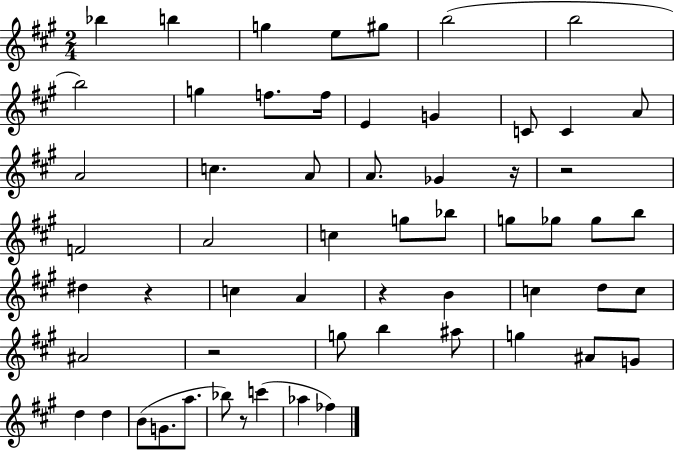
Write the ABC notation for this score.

X:1
T:
M:2/4
L:1/8
K:A
_b2 =b2 | =g2 e ^g | (b4 | b4 |
b4) | =g2 =f3/2 =f/2 | E2 =G2 | =C =C2 A |
A4 | =c3 A | A3/2 _G2 z/2 | z4 |
=F4 | A4 | =c2 =g _b | =g _g _g b |
^d2 z2 | =c2 A2 | z2 B2 | =c2 d =c |
^A4 | z4 | =g b2 ^a | =g2 ^A =G |
d2 d2 | (B =G3/2 a3/2 | _b) z (=c'2 | _a2 _f2) |]